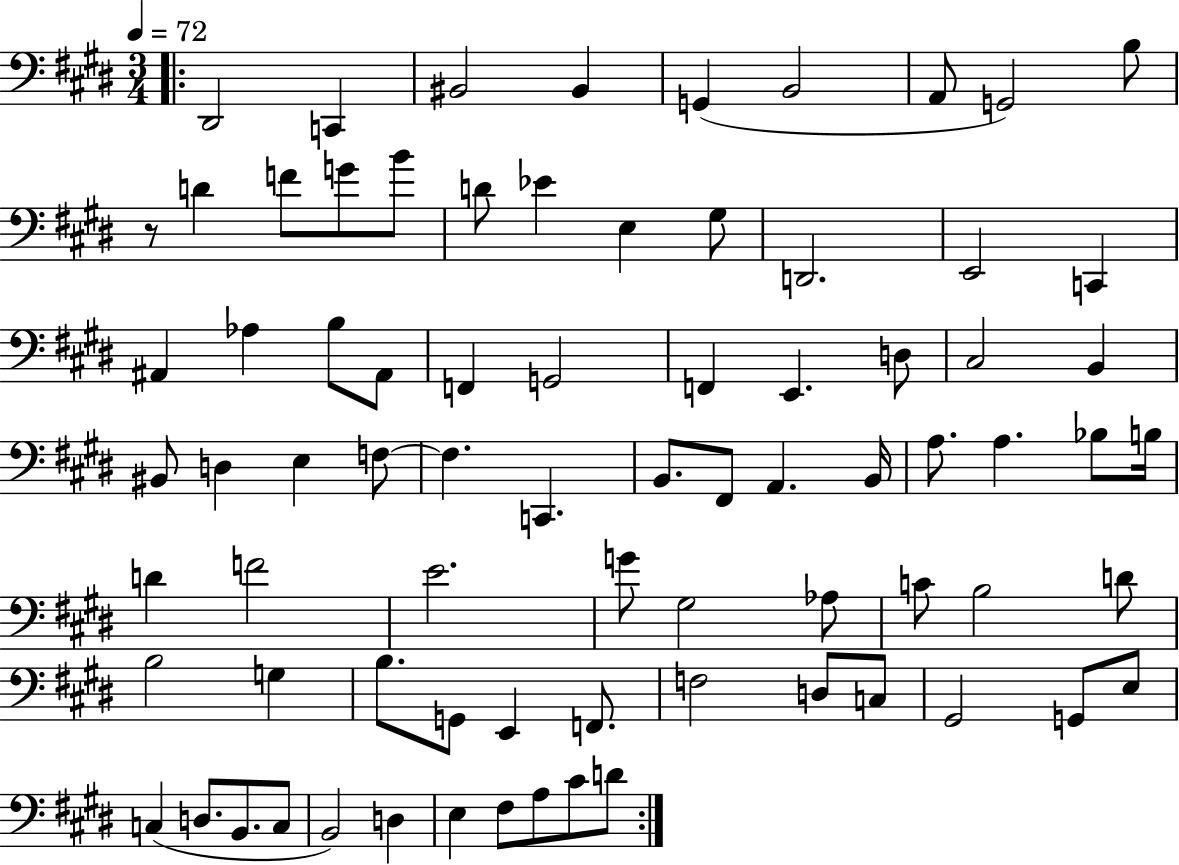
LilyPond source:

{
  \clef bass
  \numericTimeSignature
  \time 3/4
  \key e \major
  \tempo 4 = 72
  \repeat volta 2 { \bar ".|:" dis,2 c,4 | bis,2 bis,4 | g,4( b,2 | a,8 g,2) b8 | \break r8 d'4 f'8 g'8 b'8 | d'8 ees'4 e4 gis8 | d,2. | e,2 c,4 | \break ais,4 aes4 b8 ais,8 | f,4 g,2 | f,4 e,4. d8 | cis2 b,4 | \break bis,8 d4 e4 f8~ | f4. c,4. | b,8. fis,8 a,4. b,16 | a8. a4. bes8 b16 | \break d'4 f'2 | e'2. | g'8 gis2 aes8 | c'8 b2 d'8 | \break b2 g4 | b8. g,8 e,4 f,8. | f2 d8 c8 | gis,2 g,8 e8 | \break c4( d8. b,8. c8 | b,2) d4 | e4 fis8 a8 cis'8 d'8 | }
}